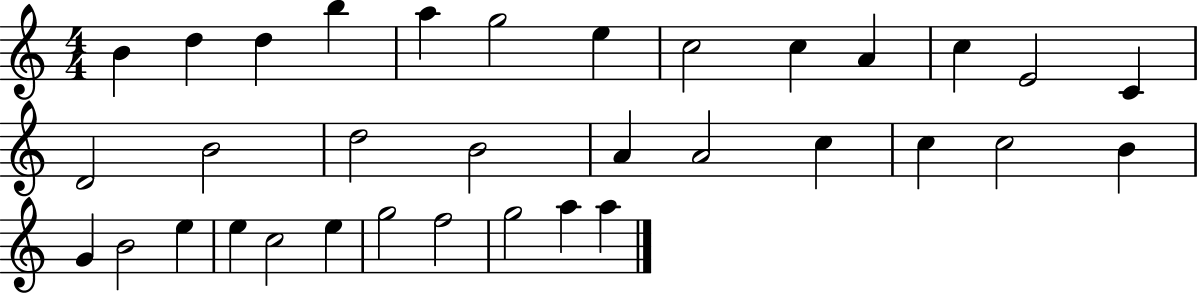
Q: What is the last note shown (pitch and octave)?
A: A5